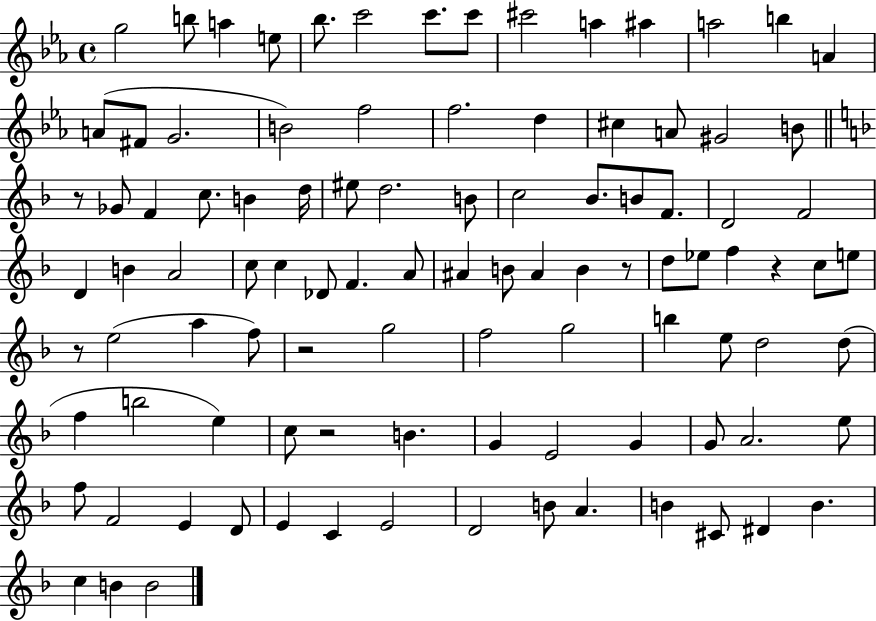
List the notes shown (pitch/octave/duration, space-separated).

G5/h B5/e A5/q E5/e Bb5/e. C6/h C6/e. C6/e C#6/h A5/q A#5/q A5/h B5/q A4/q A4/e F#4/e G4/h. B4/h F5/h F5/h. D5/q C#5/q A4/e G#4/h B4/e R/e Gb4/e F4/q C5/e. B4/q D5/s E#5/e D5/h. B4/e C5/h Bb4/e. B4/e F4/e. D4/h F4/h D4/q B4/q A4/h C5/e C5/q Db4/e F4/q. A4/e A#4/q B4/e A#4/q B4/q R/e D5/e Eb5/e F5/q R/q C5/e E5/e R/e E5/h A5/q F5/e R/h G5/h F5/h G5/h B5/q E5/e D5/h D5/e F5/q B5/h E5/q C5/e R/h B4/q. G4/q E4/h G4/q G4/e A4/h. E5/e F5/e F4/h E4/q D4/e E4/q C4/q E4/h D4/h B4/e A4/q. B4/q C#4/e D#4/q B4/q. C5/q B4/q B4/h